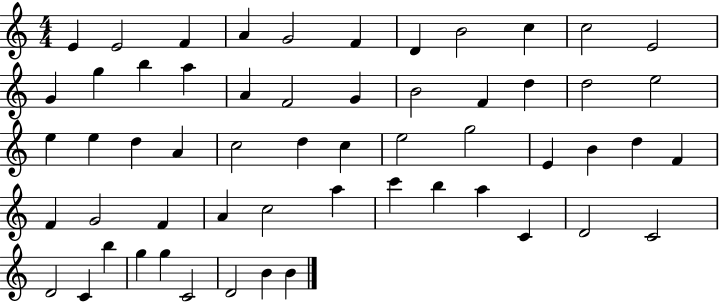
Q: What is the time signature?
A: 4/4